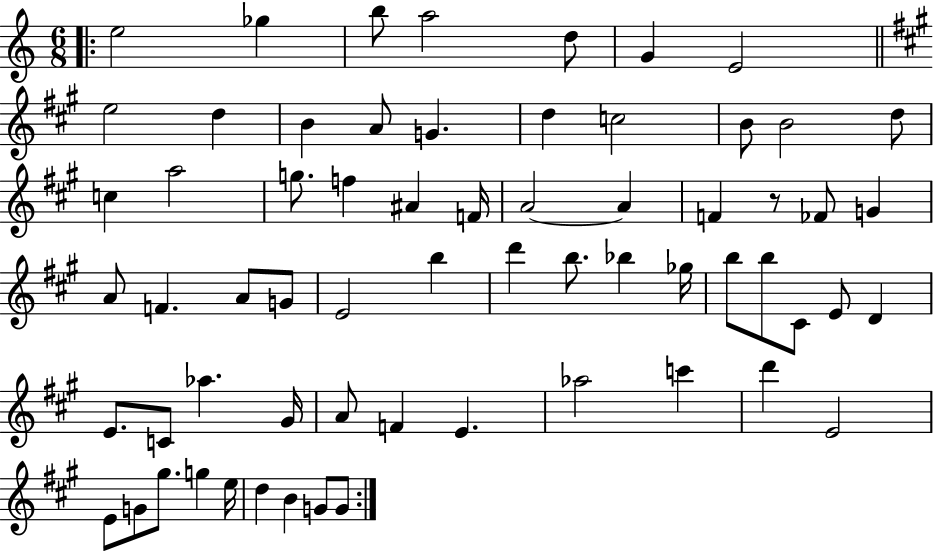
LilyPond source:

{
  \clef treble
  \numericTimeSignature
  \time 6/8
  \key c \major
  \repeat volta 2 { \bar ".|:" e''2 ges''4 | b''8 a''2 d''8 | g'4 e'2 | \bar "||" \break \key a \major e''2 d''4 | b'4 a'8 g'4. | d''4 c''2 | b'8 b'2 d''8 | \break c''4 a''2 | g''8. f''4 ais'4 f'16 | a'2~ a'4 | f'4 r8 fes'8 g'4 | \break a'8 f'4. a'8 g'8 | e'2 b''4 | d'''4 b''8. bes''4 ges''16 | b''8 b''8 cis'8 e'8 d'4 | \break e'8. c'8 aes''4. gis'16 | a'8 f'4 e'4. | aes''2 c'''4 | d'''4 e'2 | \break e'8 g'8 gis''8. g''4 e''16 | d''4 b'4 g'8 g'8 | }
}